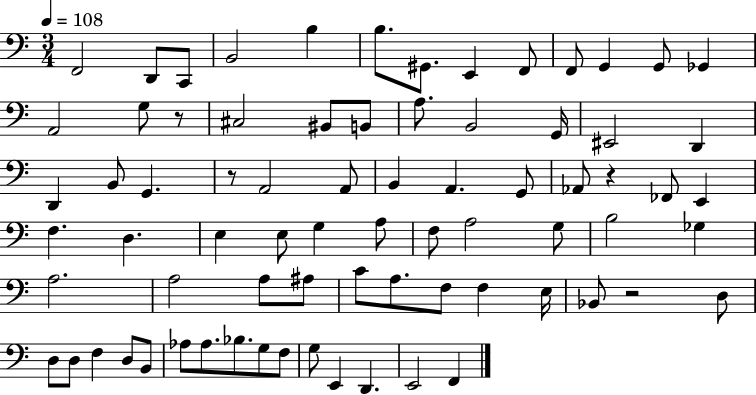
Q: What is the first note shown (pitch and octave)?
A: F2